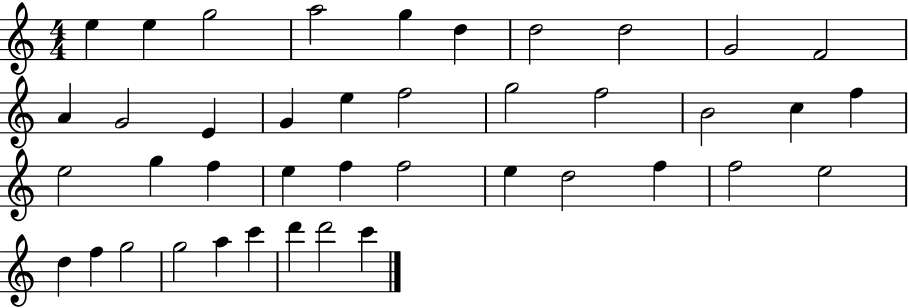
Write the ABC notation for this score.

X:1
T:
M:4/4
L:1/8
K:C
e2 e2 g4 | a4 g2 d2 | d4 d4 | G4 F4 |
A2 G4 E2 | G2 e2 f4 | g4 f4 | B4 c2 f2 |
e4 g2 f2 | e2 f2 f4 | e2 d4 f2 | f4 e4 |
d2 f2 g4 | g4 a2 c'2 | d'2 d'4 c'2 |]